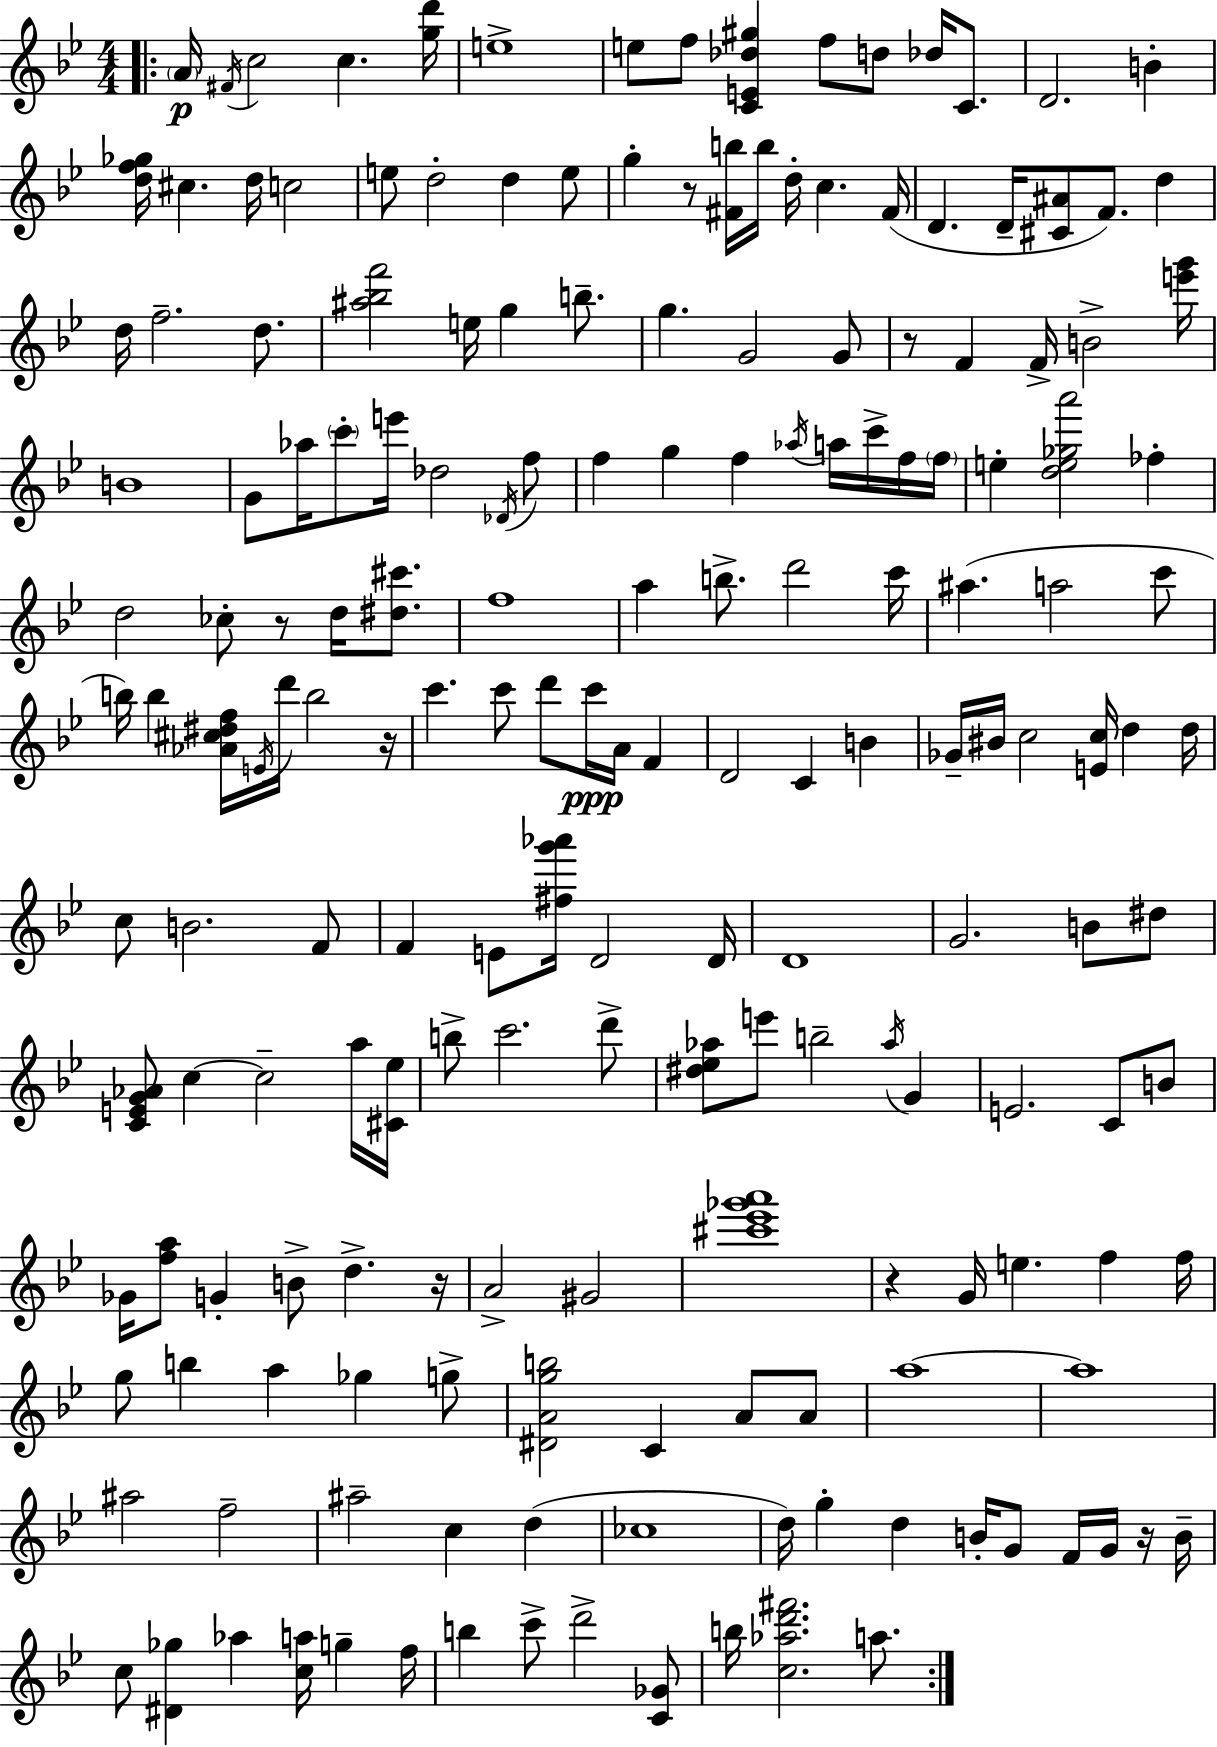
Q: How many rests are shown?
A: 7